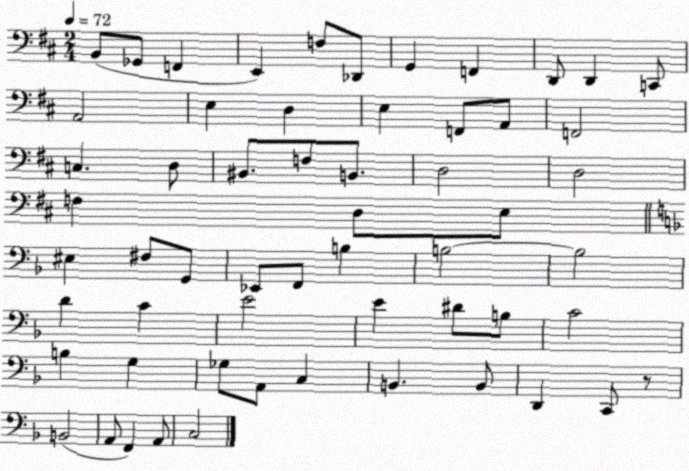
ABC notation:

X:1
T:
M:2/4
L:1/8
Q:1/4=72
K:D clef=bass
(B,, _G,, =F,,2 | E,,2) =F, _D,, | G,,2 =F,,2 | D,, D,,2 =C,, |
A,,4 | E,2 D,2 | E,2 =F,, A,, | =F,,4 |
=C,3 D, | ^B,,3/2 =F, =B,,3/2 | D,4 | D,4 |
=F,2 D, E, ||
K:F clef=bass
^E,2 ^F, G,, | _E,, F,, =B,2 | =B,4- | =B,4 |
D2 C2 | E4 | E2 ^D =B, | C4 |
=B,2 G,2 | _G, A,, C,2 | =B,,3 =B,, | D,,2 C,, z |
(=B,,4 | A,, F,,2) A,, | C,4 |]